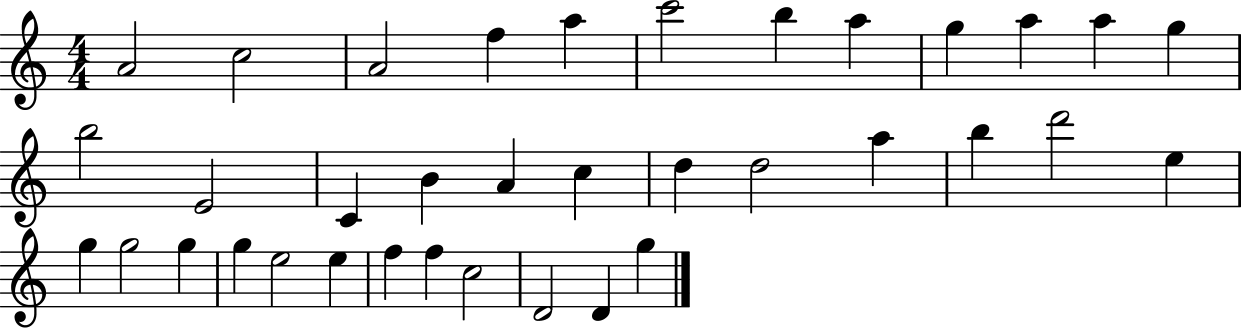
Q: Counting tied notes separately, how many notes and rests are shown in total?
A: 36